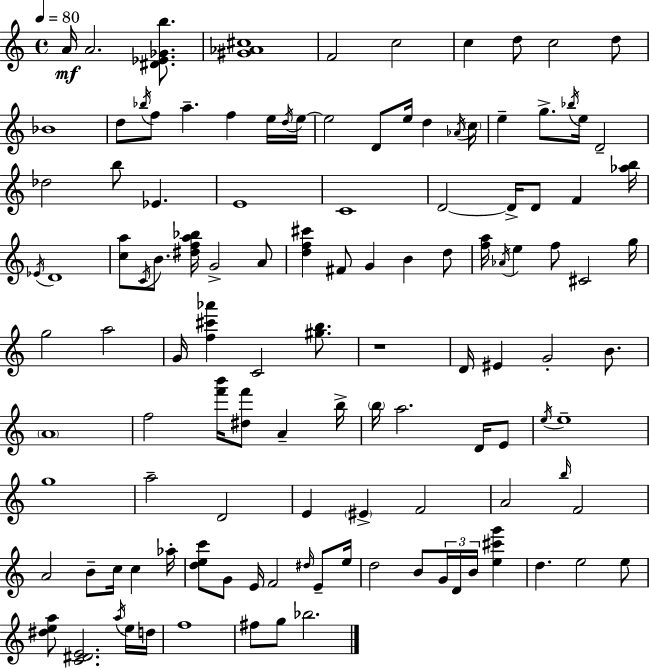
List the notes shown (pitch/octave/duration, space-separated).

A4/s A4/h. [D#4,Eb4,Gb4,B5]/e. [G#4,Ab4,C#5]/w F4/h C5/h C5/q D5/e C5/h D5/e Bb4/w D5/e {Bb5/s} F5/e A5/q. F5/q E5/s {D5/s} E5/s E5/h D4/e E5/s D5/q {Ab4/s} C5/s E5/q G5/e. {Bb5/s} E5/s D4/h Db5/h B5/e Eb4/q. E4/w C4/w D4/h D4/s D4/e F4/q [Ab5,B5]/s {Eb4/s} D4/w [C5,A5]/e {C4/s} B4/e. [D#5,F5,A5,Bb5]/s G4/h A4/e [D5,F5,C#6]/q F#4/e G4/q B4/q D5/e [F5,A5]/s {Ab4/s} E5/q F5/e C#4/h G5/s G5/h A5/h G4/s [F5,C#6,Ab6]/q C4/h [G#5,B5]/e. R/w D4/s E#4/q G4/h B4/e. A4/w F5/h [F6,B6]/s [D#5,F6]/e A4/q B5/s B5/s A5/h. D4/s E4/e {E5/s} E5/w G5/w A5/h D4/h E4/q E#4/q F4/h A4/h {B5/s} F4/h A4/h B4/e C5/s C5/q Ab5/s [D5,E5,C6]/e G4/e E4/s F4/h {D#5/s} E4/e E5/s D5/h B4/e 3(G4/s D4/s B4/s) [E5,C#6,G6]/q D5/q. E5/h E5/e [D#5,E5,A5]/e [C4,D#4,E4]/h. {A5/s} E5/s D5/s F5/w F#5/e G5/e Bb5/h.